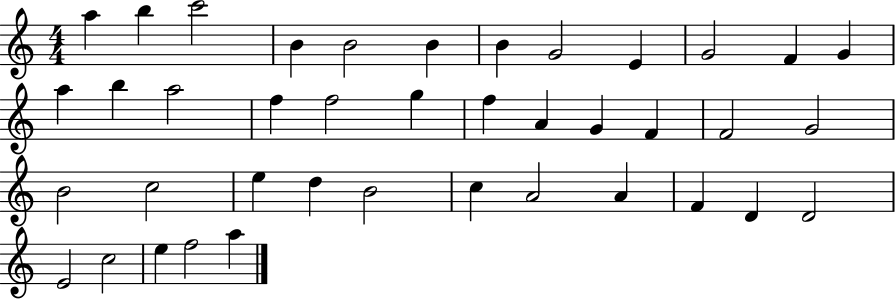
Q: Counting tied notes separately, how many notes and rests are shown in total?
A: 40